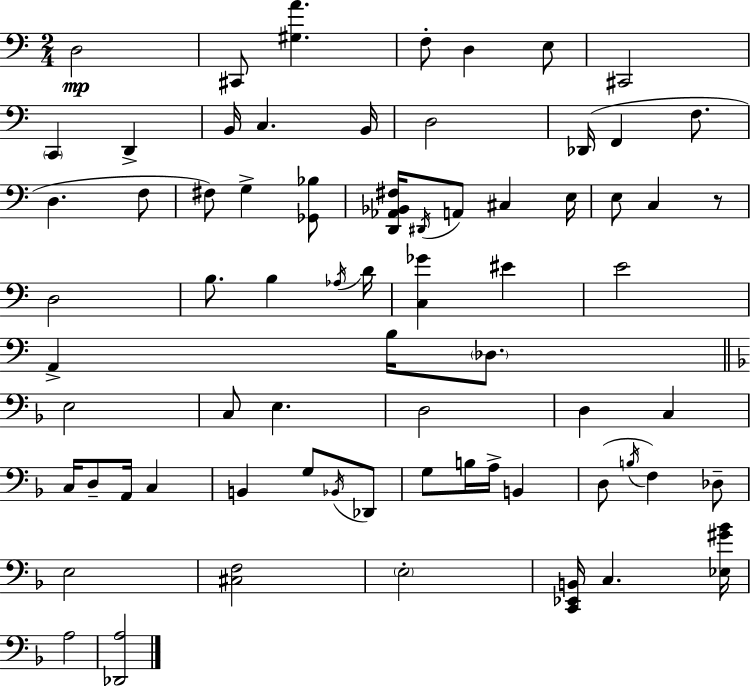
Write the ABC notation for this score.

X:1
T:
M:2/4
L:1/8
K:Am clef=bass
!mp!D,4 | ^C,, [^G,A]3 | .F, D,2 E, | ^C,,4 |
C,,2 !accent!D,,2 | B,,/2 C,3 B,,/2 | D,4 | (_D,,/2 F,,2 F,3/2 |
D,3 F, | ^F,) !accent!G,2 [_G,,_B,] | [D,,_A,,_B,,^F,]/2 {/^D,,/2} =A,, ^C,2 E,/2 | E, C,2 z |
D,4 | B,3/2 B,2 {/_A,/2} D/2 | [C,_G]2 ^E2 | E4 |
!accent!A,,2 B,/2 _D,3/2 ||
K:F clef=bass
E,4 | C, E,3 | D,4 | D,2 C,2 |
C,/2 !tenuto!D, A,,/2 C,2 | =B,,2 G, {/_B,,/2} _D,, | G, =B,/2 !accent!A,/2 =B,,2 | (D, {/=B,/2} F,2) !tenuto!_D, |
E,4 | [^C,F,]4 | .E,4 | [C,,_E,,=B,,]/2 C,3 [_E,^G_B]/2 |
A,4 | [_D,,A,]4 |]